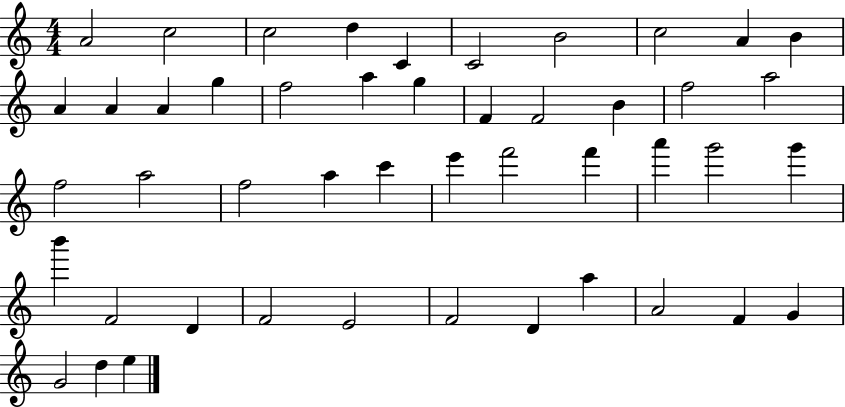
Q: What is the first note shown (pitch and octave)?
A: A4